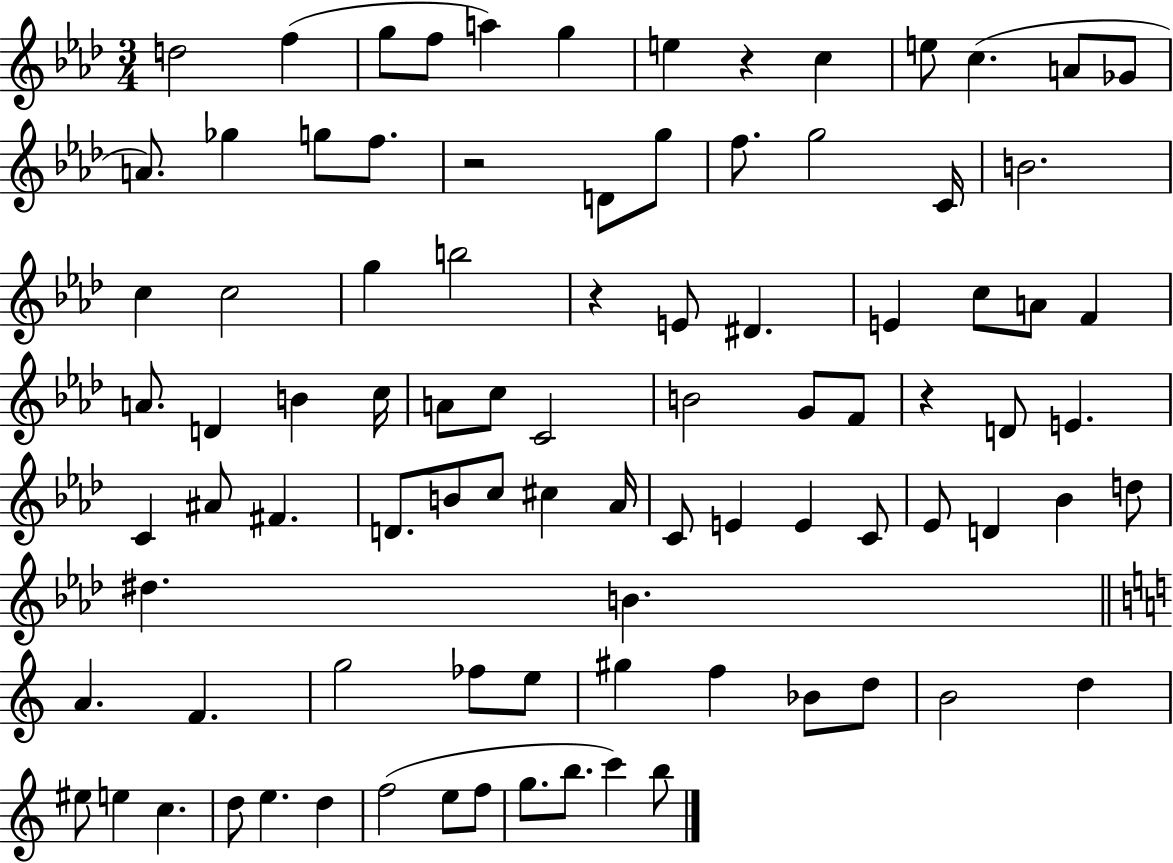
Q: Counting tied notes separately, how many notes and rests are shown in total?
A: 90